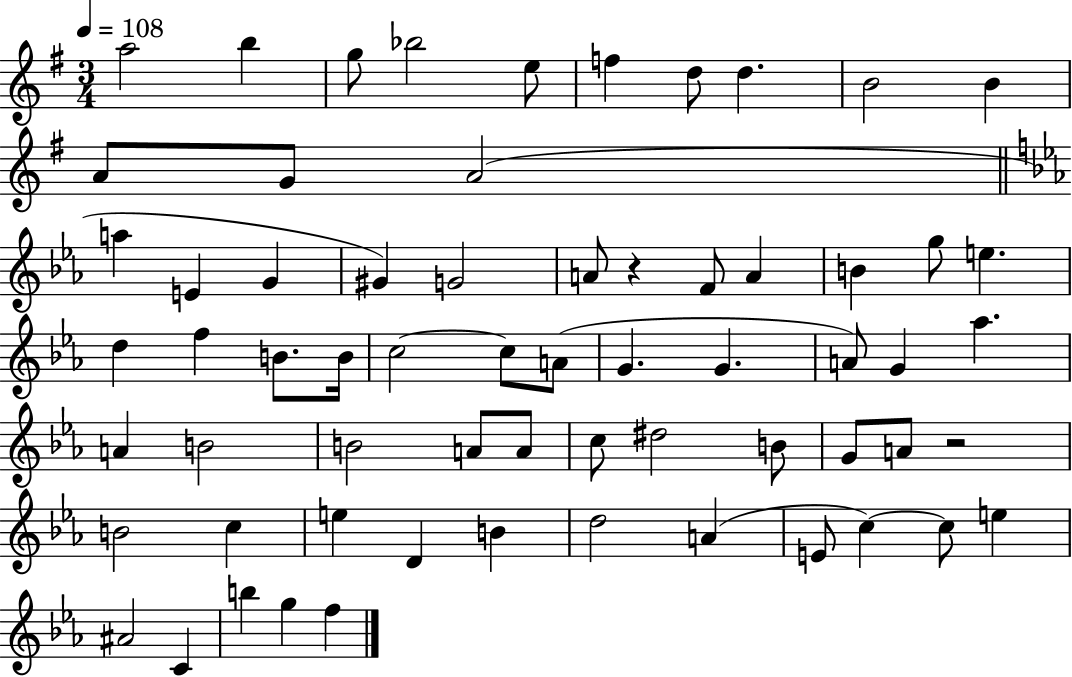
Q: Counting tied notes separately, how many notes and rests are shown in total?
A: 64